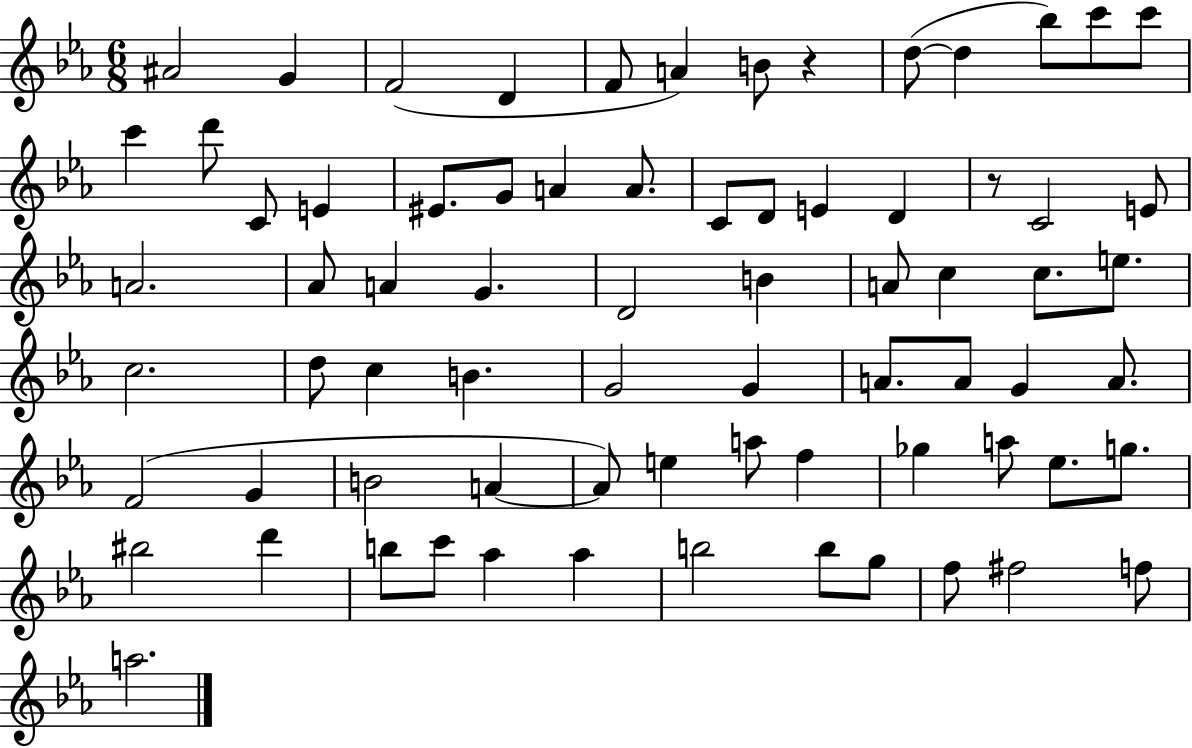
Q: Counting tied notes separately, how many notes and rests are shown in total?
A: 73